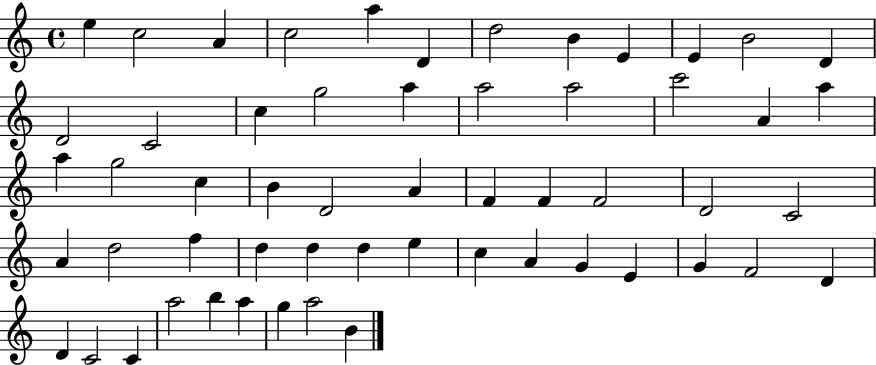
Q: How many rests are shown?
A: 0